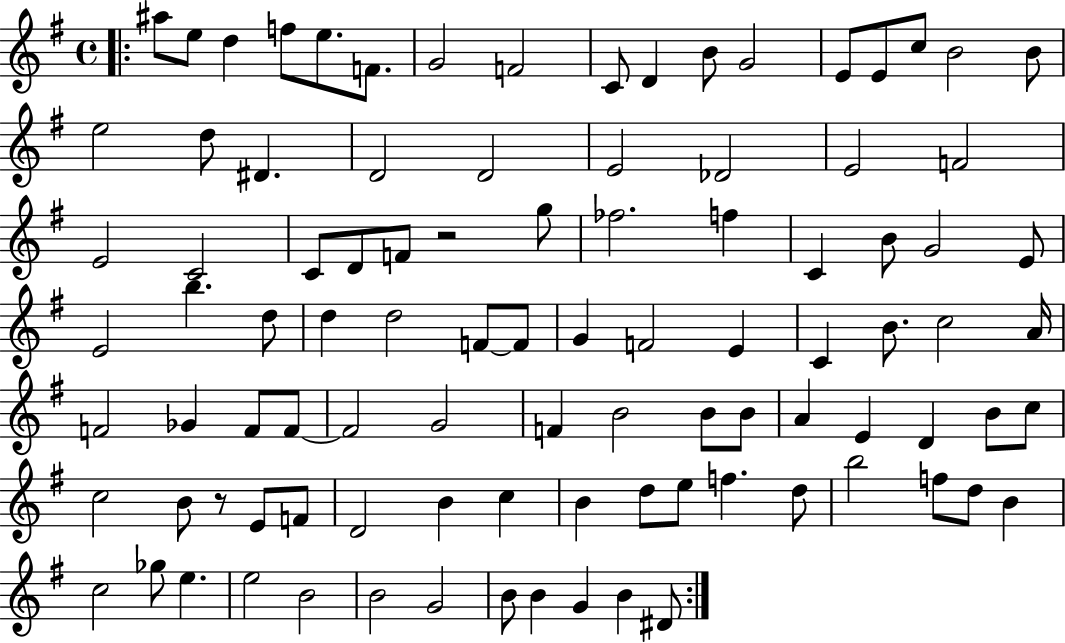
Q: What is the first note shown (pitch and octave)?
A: A#5